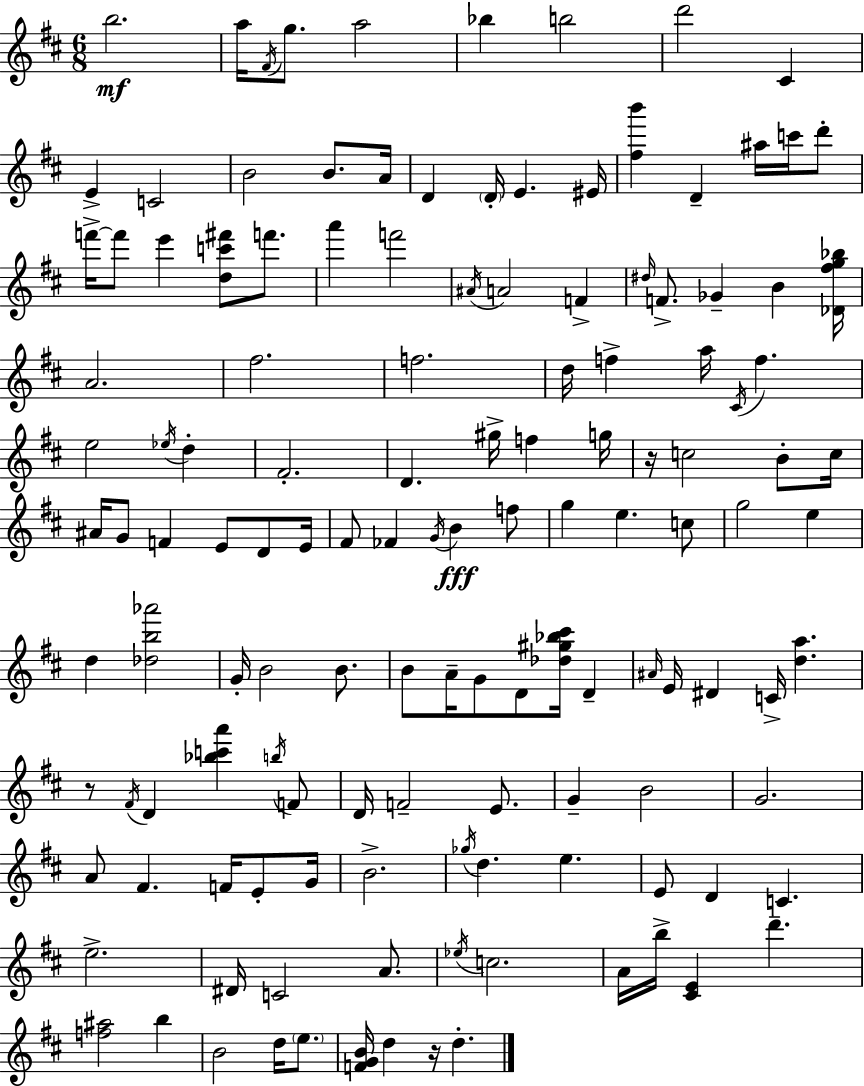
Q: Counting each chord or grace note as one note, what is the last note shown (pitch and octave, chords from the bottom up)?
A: D5